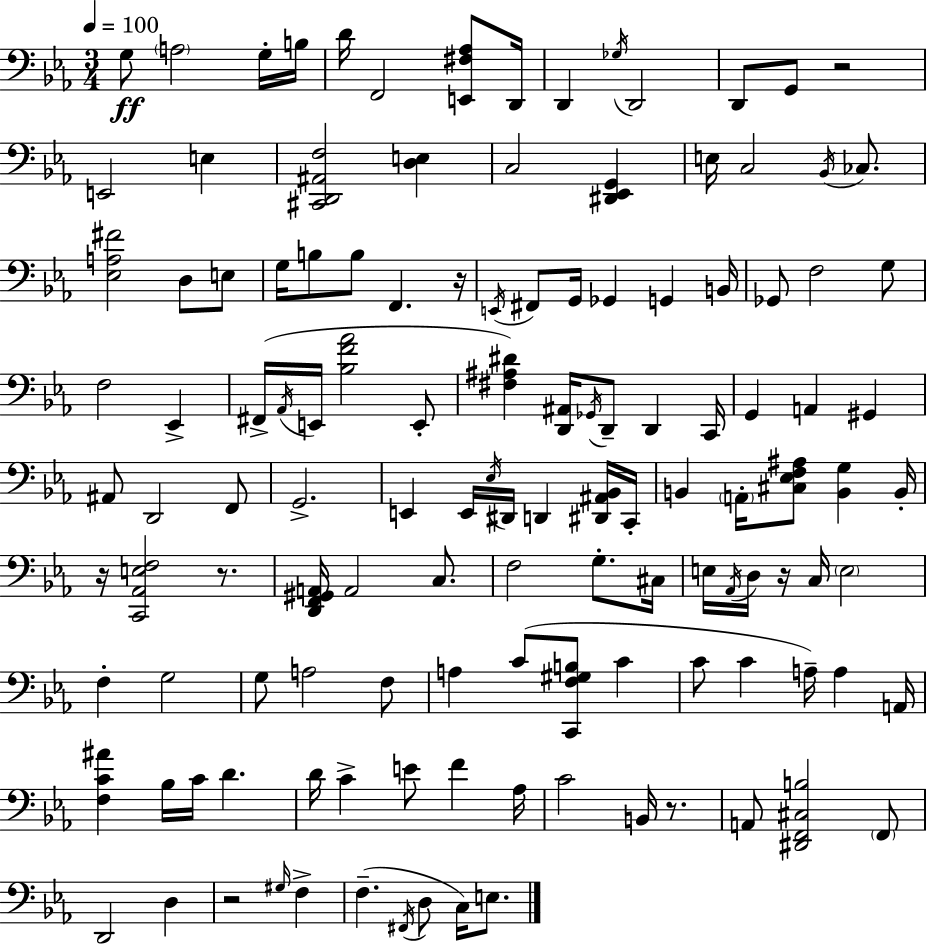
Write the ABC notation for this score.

X:1
T:
M:3/4
L:1/8
Q:1/4=100
K:Cm clef=bass
!ff!G, =A,4 .G,/2 =B,/2 | D/2 F,,4 [=E,,^F,A,] D,,/2 | D,,2 {/_G,/2} D,,4 | D,, G,, z4 |
=E,,4 =E,2 | [^C,,D,,^A,,F,]4 [D,=E,]2 | C,4 [^D,,E,,G,,]2 | =E,/2 C,4 {/B,,/2} _C,3/2 |
[E,=A,^F]4 D, =E, | G,/2 =B, =B, F,,3 z/2 | {/=E,,/2} ^F,, G,,/2 _G,,2 =G,,2 =B,,/2 | _G,, F,4 =G, |
F,4 !accent!E,,2 | (!accent!^F,,/2 {/A,,/2} =E,,/2 [B,=FA]4 .=E,, | [^F,^A,^D]2) [=D,,^A,,]/2 {/_G,,/2} !tenuto!=D,, =D,,2 C,,/2 | G,,2 =A,,2 ^G,,2 |
^A,, D,,4 F,, | !accent!G,,6 | =E,,2 =E,,/2 {/_E,/2} ^D,,/2 =D,,2 [^D,,^A,,B,,]/2 .C,,/2 | =B,,2 .=A,,/2 [^C,E,F,^A,] [=B,,G,]2 .=B,,/2 |
z/2 [C,,A,,=E,F,]4 z3/2 | [D,,F,,^G,,=A,,]/2 =A,,4 C,3/2 | F,4 .G,3/2 ^C,/2 | =E,/2 {/A,,/2} D,/2 z/2 C,/2 =E,4 |
.F,2 G,4 | G, =A,4 F, | =A,2 (C [C,,F,^G,=B,] C2 | C C2 !tenuto!=A,/2) =A,2 =A,,/2 |
[F,C^A]2 B,/2 C/2 D3 | D/2 !accent!C2 =E F2 A,/2 | C4 =B,,/2 z3/2 | =A,, [^D,,F,,^C,=B,]4 F,, |
D,,4 D,2 | z4 {^G,/2} !accent!F,2 | (!tenuto!F,3 {/^F,,/2} D, C,/2) =E,3/2 |]